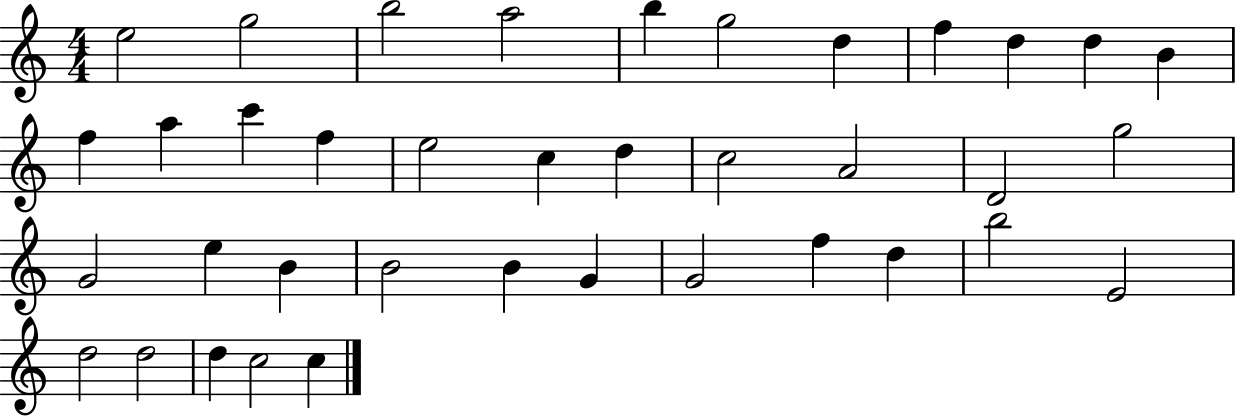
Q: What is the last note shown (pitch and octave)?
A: C5